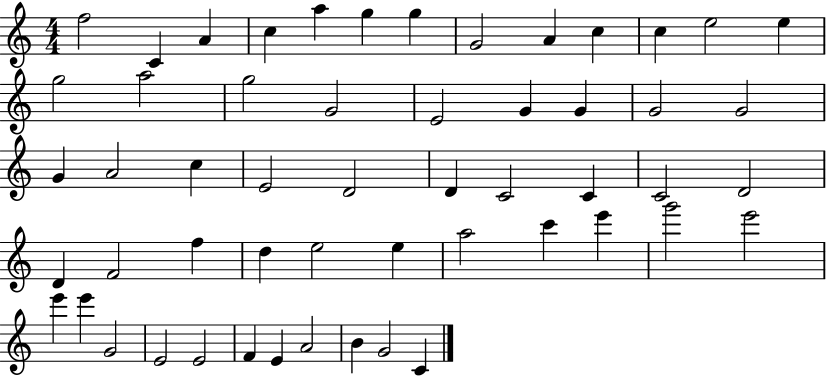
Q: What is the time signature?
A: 4/4